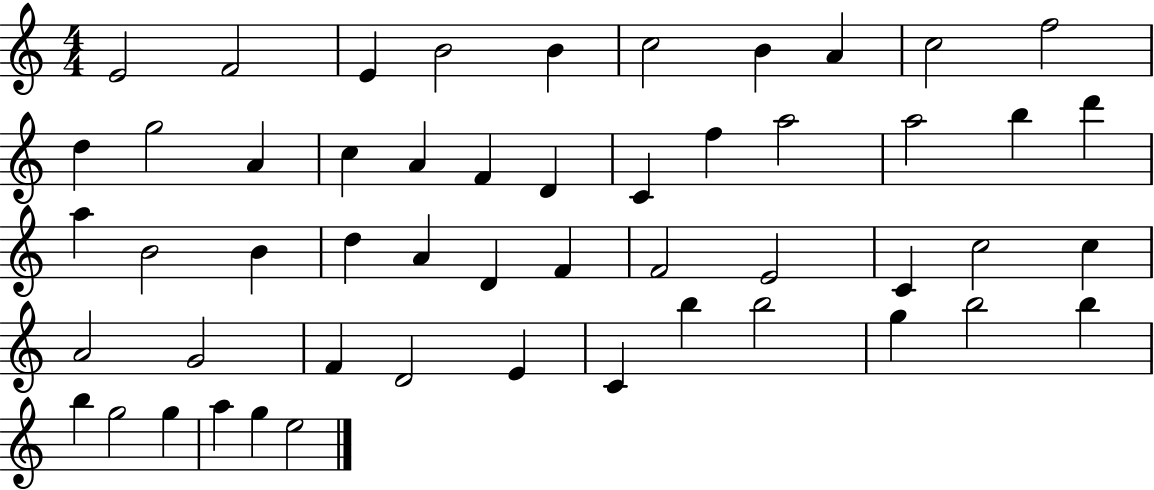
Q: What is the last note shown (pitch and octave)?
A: E5